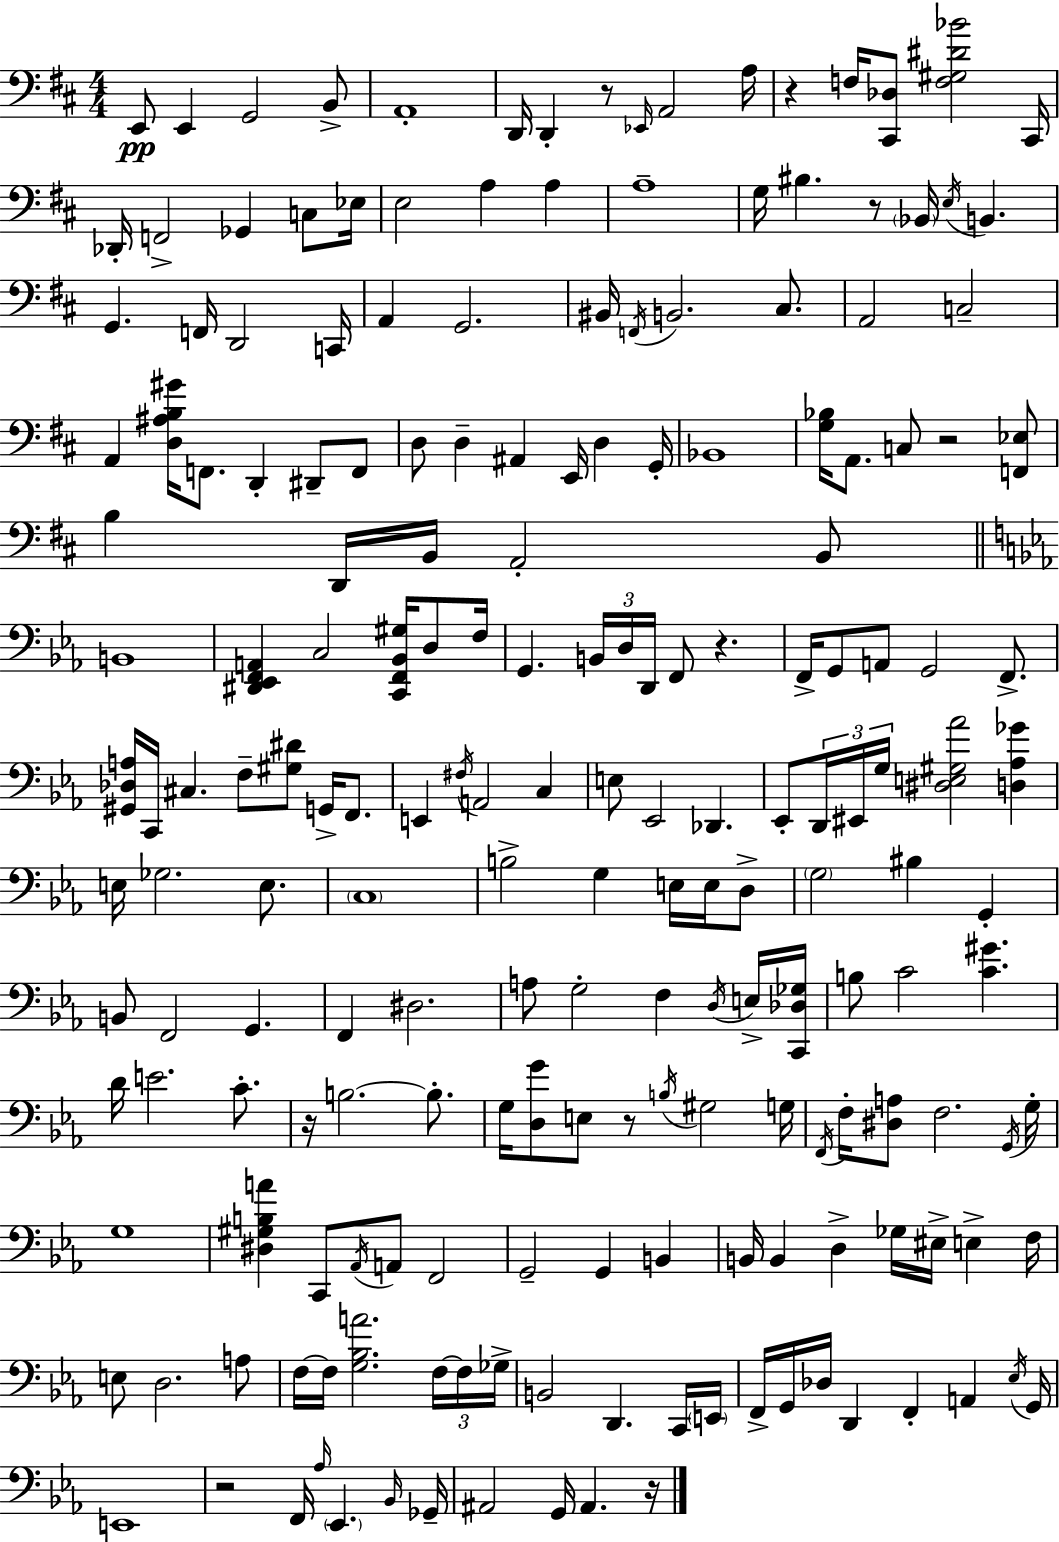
X:1
T:
M:4/4
L:1/8
K:D clef=bass
!pp!E,, E,,2 G,,4 !accent!B,, | .A,,8 | D,,/2 .D,,2 z {_E,,/2} A,,4 A,/2 | z2 =F,/2 [C,,_D,] [=F,^G,^D_B]4 C,,/2 |
._D,,/2 !accent!=F,,4 _G,,2 =C, _E,/2 | E,4 A,2 A,2 | !tenuto!A,8 | G,/2 ^B,3 z _B,,/2 {/E,/2} =B,,3 |
G,,3 =F,,/2 D,,4 =C,,/2 | A,,2 G,,6 | ^B,,/2 {/=F,,/2} =B,,6 C,3/2 | A,,4 !tenuto!=C,4 |
A,,2 [D,^A,B,^G]/2 =F,,3/2 .D,,2 !tenuto!^D,, =F,, | D, !tenuto!D,2 ^A,,2 E,,/2 D,2 .G,,/2 | _B,,8 | [G,_B,]/2 A,,3/2 =C, z4 [=F,,_E,] |
B,2 D,,/2 B,,/2 .A,,4 B,, ||
K:Cm clef=bass
=B,,8 | [^D,,E,,F,,=A,,]2 C,4 [C,,F,,B,,^G,]/2 =D, F,/2 | G,,3 (3=B,,/2 D,/2 D,,/2 F,, z3 | !accent!F,,/2 G,, =A,, G,,4 !accent!F,,3/2 |
[^G,,_D,=A,]/2 C,,/2 ^C,3 !tenuto!F, [^G,^D] !accent!=G,,/2 F,,3/2 | =E,,2 {/^F,/2} =A,,4 C,2 | =E, _E,,4 _D,,3 | .E,, (3D,,/2 ^E,,/2 G,/2 [^D,=E,^G,A]4 [=D,A,_G]2 |
=E,/2 _G,6 =E,3/2 | C,8 | !accent!=B,4 G,2 =E,/2 =E,/2 !accent!D, | G,4 ^B,2 .G,,2 |
=B,, F,,4 G,,3 | F,,2 ^D,6 | =A, .G,4 F,2 {/D,/2} !accent!=E,/2 [C,,_D,_G,]/2 | =B, C4 [C^G]3 |
D/2 =E6 .C3/2 | z/2 =B,6- .=B,3/2 | G,/2 [D,G] =E, z {/=B,/2} ^G,4 =G,/2 | {/F,,/2} .F,/2 [^D,=A,] F,6 {/G,,/2} .G,/2 |
G,8 | [^D,^G,=B,=A]2 C,, {/_A,,/2} =A,, F,,4 | !tenuto!G,,4 G,,2 =B,,2 | =B,,/2 =B,,2 !accent!D,2 _G,/2 !accent!^E,/2 !accent!=E,2 F,/2 |
=E, D,6 =A, | F,/2- F,/2 [G,B,=A]6 (3F,/2- F,/2 !accent!_G,/2 | =B,,4 D,,3 C,,/2 =E,,/2 | !accent!F,,/2 G,,/2 _D,/2 =D,,2 .F,,2 =A,,2 {/E,/2} G,,/2 |
=E,,8 | z4 F,,/2 {A,/2} E,,3 {B,,/2} !tenuto!_G,,/2 | ^A,,4 G,,/2 ^A,,3 z/2 |]